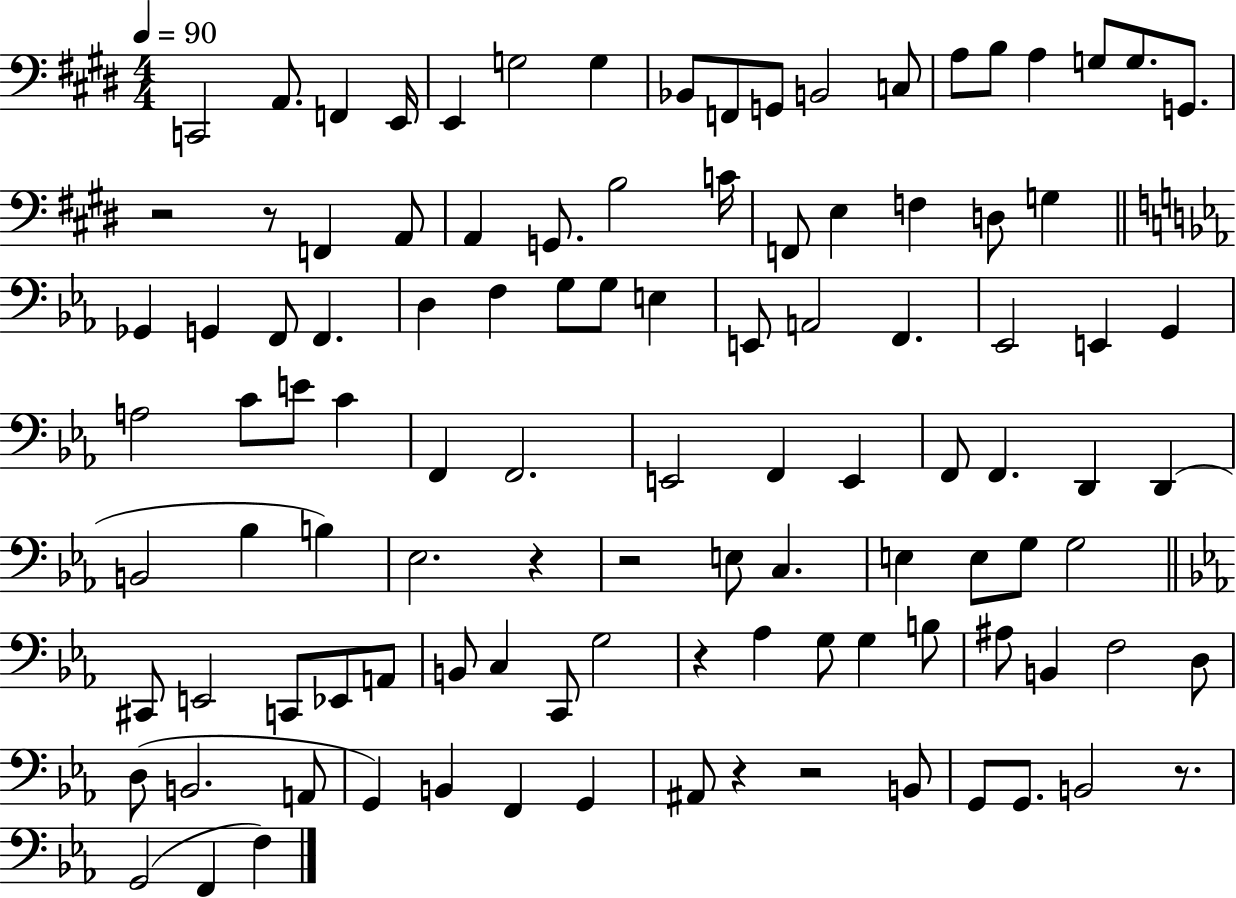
X:1
T:
M:4/4
L:1/8
Q:1/4=90
K:E clef=bass
=C,,4 A,,3/2 =F,,2 E,,/2 | E,,2 =G,4 =G,2 | _B,, =F,, =G,, =B,,4 =C, | A, B, A,2 =G, =G,3/2 =G,,3/2 |
z4 z =F,,2 A,, | A,,2 =G,,3/2 B,4 =C/2 | =F,, E,2 =F,2 =D, =G,2 ||
K:Cm clef=bass
_G,,2 =G,,2 F,, F,,3 | D,2 F,2 G, G, =E,2 | =E,, =A,,4 F,,3 | E,,4 =E,,2 G,,2 |
=A,4 C =E C2 | F,,2 F,,6 | =E,,4 F,,2 =E,,2 | F,, F,,3 D,,2 (D,,2 |
=B,,4 _B,2 =B,2) | E,6 z2 | z4 =E, C,3 | =E,2 =E, G, G,4 ||
K:Eb clef=bass
^C,, =E,,4 =C,, _E,, =A,, | =B,, C,2 C,, G,4 | z2 A,2 G, G,2 =B, | ^A, =B,,2 F,4 D, |
(D, =B,,6 =A,, | G,,2) =B,,2 F,,2 G,,2 | ^A,, z2 z4 =B,, | G,, G,,3/2 =B,,4 z3/2 |
(G,,4 F,,2 F,2) |]